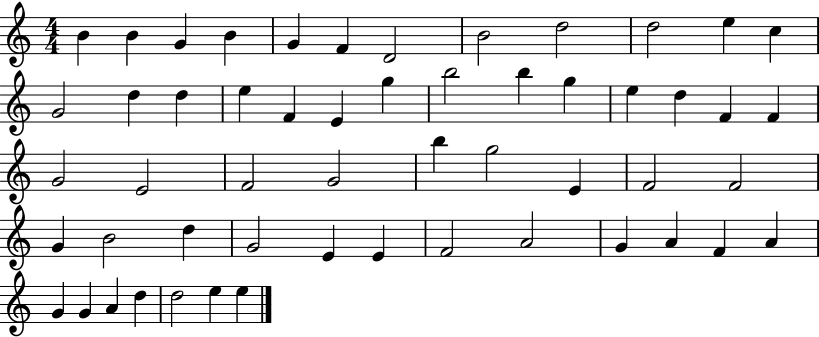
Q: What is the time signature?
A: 4/4